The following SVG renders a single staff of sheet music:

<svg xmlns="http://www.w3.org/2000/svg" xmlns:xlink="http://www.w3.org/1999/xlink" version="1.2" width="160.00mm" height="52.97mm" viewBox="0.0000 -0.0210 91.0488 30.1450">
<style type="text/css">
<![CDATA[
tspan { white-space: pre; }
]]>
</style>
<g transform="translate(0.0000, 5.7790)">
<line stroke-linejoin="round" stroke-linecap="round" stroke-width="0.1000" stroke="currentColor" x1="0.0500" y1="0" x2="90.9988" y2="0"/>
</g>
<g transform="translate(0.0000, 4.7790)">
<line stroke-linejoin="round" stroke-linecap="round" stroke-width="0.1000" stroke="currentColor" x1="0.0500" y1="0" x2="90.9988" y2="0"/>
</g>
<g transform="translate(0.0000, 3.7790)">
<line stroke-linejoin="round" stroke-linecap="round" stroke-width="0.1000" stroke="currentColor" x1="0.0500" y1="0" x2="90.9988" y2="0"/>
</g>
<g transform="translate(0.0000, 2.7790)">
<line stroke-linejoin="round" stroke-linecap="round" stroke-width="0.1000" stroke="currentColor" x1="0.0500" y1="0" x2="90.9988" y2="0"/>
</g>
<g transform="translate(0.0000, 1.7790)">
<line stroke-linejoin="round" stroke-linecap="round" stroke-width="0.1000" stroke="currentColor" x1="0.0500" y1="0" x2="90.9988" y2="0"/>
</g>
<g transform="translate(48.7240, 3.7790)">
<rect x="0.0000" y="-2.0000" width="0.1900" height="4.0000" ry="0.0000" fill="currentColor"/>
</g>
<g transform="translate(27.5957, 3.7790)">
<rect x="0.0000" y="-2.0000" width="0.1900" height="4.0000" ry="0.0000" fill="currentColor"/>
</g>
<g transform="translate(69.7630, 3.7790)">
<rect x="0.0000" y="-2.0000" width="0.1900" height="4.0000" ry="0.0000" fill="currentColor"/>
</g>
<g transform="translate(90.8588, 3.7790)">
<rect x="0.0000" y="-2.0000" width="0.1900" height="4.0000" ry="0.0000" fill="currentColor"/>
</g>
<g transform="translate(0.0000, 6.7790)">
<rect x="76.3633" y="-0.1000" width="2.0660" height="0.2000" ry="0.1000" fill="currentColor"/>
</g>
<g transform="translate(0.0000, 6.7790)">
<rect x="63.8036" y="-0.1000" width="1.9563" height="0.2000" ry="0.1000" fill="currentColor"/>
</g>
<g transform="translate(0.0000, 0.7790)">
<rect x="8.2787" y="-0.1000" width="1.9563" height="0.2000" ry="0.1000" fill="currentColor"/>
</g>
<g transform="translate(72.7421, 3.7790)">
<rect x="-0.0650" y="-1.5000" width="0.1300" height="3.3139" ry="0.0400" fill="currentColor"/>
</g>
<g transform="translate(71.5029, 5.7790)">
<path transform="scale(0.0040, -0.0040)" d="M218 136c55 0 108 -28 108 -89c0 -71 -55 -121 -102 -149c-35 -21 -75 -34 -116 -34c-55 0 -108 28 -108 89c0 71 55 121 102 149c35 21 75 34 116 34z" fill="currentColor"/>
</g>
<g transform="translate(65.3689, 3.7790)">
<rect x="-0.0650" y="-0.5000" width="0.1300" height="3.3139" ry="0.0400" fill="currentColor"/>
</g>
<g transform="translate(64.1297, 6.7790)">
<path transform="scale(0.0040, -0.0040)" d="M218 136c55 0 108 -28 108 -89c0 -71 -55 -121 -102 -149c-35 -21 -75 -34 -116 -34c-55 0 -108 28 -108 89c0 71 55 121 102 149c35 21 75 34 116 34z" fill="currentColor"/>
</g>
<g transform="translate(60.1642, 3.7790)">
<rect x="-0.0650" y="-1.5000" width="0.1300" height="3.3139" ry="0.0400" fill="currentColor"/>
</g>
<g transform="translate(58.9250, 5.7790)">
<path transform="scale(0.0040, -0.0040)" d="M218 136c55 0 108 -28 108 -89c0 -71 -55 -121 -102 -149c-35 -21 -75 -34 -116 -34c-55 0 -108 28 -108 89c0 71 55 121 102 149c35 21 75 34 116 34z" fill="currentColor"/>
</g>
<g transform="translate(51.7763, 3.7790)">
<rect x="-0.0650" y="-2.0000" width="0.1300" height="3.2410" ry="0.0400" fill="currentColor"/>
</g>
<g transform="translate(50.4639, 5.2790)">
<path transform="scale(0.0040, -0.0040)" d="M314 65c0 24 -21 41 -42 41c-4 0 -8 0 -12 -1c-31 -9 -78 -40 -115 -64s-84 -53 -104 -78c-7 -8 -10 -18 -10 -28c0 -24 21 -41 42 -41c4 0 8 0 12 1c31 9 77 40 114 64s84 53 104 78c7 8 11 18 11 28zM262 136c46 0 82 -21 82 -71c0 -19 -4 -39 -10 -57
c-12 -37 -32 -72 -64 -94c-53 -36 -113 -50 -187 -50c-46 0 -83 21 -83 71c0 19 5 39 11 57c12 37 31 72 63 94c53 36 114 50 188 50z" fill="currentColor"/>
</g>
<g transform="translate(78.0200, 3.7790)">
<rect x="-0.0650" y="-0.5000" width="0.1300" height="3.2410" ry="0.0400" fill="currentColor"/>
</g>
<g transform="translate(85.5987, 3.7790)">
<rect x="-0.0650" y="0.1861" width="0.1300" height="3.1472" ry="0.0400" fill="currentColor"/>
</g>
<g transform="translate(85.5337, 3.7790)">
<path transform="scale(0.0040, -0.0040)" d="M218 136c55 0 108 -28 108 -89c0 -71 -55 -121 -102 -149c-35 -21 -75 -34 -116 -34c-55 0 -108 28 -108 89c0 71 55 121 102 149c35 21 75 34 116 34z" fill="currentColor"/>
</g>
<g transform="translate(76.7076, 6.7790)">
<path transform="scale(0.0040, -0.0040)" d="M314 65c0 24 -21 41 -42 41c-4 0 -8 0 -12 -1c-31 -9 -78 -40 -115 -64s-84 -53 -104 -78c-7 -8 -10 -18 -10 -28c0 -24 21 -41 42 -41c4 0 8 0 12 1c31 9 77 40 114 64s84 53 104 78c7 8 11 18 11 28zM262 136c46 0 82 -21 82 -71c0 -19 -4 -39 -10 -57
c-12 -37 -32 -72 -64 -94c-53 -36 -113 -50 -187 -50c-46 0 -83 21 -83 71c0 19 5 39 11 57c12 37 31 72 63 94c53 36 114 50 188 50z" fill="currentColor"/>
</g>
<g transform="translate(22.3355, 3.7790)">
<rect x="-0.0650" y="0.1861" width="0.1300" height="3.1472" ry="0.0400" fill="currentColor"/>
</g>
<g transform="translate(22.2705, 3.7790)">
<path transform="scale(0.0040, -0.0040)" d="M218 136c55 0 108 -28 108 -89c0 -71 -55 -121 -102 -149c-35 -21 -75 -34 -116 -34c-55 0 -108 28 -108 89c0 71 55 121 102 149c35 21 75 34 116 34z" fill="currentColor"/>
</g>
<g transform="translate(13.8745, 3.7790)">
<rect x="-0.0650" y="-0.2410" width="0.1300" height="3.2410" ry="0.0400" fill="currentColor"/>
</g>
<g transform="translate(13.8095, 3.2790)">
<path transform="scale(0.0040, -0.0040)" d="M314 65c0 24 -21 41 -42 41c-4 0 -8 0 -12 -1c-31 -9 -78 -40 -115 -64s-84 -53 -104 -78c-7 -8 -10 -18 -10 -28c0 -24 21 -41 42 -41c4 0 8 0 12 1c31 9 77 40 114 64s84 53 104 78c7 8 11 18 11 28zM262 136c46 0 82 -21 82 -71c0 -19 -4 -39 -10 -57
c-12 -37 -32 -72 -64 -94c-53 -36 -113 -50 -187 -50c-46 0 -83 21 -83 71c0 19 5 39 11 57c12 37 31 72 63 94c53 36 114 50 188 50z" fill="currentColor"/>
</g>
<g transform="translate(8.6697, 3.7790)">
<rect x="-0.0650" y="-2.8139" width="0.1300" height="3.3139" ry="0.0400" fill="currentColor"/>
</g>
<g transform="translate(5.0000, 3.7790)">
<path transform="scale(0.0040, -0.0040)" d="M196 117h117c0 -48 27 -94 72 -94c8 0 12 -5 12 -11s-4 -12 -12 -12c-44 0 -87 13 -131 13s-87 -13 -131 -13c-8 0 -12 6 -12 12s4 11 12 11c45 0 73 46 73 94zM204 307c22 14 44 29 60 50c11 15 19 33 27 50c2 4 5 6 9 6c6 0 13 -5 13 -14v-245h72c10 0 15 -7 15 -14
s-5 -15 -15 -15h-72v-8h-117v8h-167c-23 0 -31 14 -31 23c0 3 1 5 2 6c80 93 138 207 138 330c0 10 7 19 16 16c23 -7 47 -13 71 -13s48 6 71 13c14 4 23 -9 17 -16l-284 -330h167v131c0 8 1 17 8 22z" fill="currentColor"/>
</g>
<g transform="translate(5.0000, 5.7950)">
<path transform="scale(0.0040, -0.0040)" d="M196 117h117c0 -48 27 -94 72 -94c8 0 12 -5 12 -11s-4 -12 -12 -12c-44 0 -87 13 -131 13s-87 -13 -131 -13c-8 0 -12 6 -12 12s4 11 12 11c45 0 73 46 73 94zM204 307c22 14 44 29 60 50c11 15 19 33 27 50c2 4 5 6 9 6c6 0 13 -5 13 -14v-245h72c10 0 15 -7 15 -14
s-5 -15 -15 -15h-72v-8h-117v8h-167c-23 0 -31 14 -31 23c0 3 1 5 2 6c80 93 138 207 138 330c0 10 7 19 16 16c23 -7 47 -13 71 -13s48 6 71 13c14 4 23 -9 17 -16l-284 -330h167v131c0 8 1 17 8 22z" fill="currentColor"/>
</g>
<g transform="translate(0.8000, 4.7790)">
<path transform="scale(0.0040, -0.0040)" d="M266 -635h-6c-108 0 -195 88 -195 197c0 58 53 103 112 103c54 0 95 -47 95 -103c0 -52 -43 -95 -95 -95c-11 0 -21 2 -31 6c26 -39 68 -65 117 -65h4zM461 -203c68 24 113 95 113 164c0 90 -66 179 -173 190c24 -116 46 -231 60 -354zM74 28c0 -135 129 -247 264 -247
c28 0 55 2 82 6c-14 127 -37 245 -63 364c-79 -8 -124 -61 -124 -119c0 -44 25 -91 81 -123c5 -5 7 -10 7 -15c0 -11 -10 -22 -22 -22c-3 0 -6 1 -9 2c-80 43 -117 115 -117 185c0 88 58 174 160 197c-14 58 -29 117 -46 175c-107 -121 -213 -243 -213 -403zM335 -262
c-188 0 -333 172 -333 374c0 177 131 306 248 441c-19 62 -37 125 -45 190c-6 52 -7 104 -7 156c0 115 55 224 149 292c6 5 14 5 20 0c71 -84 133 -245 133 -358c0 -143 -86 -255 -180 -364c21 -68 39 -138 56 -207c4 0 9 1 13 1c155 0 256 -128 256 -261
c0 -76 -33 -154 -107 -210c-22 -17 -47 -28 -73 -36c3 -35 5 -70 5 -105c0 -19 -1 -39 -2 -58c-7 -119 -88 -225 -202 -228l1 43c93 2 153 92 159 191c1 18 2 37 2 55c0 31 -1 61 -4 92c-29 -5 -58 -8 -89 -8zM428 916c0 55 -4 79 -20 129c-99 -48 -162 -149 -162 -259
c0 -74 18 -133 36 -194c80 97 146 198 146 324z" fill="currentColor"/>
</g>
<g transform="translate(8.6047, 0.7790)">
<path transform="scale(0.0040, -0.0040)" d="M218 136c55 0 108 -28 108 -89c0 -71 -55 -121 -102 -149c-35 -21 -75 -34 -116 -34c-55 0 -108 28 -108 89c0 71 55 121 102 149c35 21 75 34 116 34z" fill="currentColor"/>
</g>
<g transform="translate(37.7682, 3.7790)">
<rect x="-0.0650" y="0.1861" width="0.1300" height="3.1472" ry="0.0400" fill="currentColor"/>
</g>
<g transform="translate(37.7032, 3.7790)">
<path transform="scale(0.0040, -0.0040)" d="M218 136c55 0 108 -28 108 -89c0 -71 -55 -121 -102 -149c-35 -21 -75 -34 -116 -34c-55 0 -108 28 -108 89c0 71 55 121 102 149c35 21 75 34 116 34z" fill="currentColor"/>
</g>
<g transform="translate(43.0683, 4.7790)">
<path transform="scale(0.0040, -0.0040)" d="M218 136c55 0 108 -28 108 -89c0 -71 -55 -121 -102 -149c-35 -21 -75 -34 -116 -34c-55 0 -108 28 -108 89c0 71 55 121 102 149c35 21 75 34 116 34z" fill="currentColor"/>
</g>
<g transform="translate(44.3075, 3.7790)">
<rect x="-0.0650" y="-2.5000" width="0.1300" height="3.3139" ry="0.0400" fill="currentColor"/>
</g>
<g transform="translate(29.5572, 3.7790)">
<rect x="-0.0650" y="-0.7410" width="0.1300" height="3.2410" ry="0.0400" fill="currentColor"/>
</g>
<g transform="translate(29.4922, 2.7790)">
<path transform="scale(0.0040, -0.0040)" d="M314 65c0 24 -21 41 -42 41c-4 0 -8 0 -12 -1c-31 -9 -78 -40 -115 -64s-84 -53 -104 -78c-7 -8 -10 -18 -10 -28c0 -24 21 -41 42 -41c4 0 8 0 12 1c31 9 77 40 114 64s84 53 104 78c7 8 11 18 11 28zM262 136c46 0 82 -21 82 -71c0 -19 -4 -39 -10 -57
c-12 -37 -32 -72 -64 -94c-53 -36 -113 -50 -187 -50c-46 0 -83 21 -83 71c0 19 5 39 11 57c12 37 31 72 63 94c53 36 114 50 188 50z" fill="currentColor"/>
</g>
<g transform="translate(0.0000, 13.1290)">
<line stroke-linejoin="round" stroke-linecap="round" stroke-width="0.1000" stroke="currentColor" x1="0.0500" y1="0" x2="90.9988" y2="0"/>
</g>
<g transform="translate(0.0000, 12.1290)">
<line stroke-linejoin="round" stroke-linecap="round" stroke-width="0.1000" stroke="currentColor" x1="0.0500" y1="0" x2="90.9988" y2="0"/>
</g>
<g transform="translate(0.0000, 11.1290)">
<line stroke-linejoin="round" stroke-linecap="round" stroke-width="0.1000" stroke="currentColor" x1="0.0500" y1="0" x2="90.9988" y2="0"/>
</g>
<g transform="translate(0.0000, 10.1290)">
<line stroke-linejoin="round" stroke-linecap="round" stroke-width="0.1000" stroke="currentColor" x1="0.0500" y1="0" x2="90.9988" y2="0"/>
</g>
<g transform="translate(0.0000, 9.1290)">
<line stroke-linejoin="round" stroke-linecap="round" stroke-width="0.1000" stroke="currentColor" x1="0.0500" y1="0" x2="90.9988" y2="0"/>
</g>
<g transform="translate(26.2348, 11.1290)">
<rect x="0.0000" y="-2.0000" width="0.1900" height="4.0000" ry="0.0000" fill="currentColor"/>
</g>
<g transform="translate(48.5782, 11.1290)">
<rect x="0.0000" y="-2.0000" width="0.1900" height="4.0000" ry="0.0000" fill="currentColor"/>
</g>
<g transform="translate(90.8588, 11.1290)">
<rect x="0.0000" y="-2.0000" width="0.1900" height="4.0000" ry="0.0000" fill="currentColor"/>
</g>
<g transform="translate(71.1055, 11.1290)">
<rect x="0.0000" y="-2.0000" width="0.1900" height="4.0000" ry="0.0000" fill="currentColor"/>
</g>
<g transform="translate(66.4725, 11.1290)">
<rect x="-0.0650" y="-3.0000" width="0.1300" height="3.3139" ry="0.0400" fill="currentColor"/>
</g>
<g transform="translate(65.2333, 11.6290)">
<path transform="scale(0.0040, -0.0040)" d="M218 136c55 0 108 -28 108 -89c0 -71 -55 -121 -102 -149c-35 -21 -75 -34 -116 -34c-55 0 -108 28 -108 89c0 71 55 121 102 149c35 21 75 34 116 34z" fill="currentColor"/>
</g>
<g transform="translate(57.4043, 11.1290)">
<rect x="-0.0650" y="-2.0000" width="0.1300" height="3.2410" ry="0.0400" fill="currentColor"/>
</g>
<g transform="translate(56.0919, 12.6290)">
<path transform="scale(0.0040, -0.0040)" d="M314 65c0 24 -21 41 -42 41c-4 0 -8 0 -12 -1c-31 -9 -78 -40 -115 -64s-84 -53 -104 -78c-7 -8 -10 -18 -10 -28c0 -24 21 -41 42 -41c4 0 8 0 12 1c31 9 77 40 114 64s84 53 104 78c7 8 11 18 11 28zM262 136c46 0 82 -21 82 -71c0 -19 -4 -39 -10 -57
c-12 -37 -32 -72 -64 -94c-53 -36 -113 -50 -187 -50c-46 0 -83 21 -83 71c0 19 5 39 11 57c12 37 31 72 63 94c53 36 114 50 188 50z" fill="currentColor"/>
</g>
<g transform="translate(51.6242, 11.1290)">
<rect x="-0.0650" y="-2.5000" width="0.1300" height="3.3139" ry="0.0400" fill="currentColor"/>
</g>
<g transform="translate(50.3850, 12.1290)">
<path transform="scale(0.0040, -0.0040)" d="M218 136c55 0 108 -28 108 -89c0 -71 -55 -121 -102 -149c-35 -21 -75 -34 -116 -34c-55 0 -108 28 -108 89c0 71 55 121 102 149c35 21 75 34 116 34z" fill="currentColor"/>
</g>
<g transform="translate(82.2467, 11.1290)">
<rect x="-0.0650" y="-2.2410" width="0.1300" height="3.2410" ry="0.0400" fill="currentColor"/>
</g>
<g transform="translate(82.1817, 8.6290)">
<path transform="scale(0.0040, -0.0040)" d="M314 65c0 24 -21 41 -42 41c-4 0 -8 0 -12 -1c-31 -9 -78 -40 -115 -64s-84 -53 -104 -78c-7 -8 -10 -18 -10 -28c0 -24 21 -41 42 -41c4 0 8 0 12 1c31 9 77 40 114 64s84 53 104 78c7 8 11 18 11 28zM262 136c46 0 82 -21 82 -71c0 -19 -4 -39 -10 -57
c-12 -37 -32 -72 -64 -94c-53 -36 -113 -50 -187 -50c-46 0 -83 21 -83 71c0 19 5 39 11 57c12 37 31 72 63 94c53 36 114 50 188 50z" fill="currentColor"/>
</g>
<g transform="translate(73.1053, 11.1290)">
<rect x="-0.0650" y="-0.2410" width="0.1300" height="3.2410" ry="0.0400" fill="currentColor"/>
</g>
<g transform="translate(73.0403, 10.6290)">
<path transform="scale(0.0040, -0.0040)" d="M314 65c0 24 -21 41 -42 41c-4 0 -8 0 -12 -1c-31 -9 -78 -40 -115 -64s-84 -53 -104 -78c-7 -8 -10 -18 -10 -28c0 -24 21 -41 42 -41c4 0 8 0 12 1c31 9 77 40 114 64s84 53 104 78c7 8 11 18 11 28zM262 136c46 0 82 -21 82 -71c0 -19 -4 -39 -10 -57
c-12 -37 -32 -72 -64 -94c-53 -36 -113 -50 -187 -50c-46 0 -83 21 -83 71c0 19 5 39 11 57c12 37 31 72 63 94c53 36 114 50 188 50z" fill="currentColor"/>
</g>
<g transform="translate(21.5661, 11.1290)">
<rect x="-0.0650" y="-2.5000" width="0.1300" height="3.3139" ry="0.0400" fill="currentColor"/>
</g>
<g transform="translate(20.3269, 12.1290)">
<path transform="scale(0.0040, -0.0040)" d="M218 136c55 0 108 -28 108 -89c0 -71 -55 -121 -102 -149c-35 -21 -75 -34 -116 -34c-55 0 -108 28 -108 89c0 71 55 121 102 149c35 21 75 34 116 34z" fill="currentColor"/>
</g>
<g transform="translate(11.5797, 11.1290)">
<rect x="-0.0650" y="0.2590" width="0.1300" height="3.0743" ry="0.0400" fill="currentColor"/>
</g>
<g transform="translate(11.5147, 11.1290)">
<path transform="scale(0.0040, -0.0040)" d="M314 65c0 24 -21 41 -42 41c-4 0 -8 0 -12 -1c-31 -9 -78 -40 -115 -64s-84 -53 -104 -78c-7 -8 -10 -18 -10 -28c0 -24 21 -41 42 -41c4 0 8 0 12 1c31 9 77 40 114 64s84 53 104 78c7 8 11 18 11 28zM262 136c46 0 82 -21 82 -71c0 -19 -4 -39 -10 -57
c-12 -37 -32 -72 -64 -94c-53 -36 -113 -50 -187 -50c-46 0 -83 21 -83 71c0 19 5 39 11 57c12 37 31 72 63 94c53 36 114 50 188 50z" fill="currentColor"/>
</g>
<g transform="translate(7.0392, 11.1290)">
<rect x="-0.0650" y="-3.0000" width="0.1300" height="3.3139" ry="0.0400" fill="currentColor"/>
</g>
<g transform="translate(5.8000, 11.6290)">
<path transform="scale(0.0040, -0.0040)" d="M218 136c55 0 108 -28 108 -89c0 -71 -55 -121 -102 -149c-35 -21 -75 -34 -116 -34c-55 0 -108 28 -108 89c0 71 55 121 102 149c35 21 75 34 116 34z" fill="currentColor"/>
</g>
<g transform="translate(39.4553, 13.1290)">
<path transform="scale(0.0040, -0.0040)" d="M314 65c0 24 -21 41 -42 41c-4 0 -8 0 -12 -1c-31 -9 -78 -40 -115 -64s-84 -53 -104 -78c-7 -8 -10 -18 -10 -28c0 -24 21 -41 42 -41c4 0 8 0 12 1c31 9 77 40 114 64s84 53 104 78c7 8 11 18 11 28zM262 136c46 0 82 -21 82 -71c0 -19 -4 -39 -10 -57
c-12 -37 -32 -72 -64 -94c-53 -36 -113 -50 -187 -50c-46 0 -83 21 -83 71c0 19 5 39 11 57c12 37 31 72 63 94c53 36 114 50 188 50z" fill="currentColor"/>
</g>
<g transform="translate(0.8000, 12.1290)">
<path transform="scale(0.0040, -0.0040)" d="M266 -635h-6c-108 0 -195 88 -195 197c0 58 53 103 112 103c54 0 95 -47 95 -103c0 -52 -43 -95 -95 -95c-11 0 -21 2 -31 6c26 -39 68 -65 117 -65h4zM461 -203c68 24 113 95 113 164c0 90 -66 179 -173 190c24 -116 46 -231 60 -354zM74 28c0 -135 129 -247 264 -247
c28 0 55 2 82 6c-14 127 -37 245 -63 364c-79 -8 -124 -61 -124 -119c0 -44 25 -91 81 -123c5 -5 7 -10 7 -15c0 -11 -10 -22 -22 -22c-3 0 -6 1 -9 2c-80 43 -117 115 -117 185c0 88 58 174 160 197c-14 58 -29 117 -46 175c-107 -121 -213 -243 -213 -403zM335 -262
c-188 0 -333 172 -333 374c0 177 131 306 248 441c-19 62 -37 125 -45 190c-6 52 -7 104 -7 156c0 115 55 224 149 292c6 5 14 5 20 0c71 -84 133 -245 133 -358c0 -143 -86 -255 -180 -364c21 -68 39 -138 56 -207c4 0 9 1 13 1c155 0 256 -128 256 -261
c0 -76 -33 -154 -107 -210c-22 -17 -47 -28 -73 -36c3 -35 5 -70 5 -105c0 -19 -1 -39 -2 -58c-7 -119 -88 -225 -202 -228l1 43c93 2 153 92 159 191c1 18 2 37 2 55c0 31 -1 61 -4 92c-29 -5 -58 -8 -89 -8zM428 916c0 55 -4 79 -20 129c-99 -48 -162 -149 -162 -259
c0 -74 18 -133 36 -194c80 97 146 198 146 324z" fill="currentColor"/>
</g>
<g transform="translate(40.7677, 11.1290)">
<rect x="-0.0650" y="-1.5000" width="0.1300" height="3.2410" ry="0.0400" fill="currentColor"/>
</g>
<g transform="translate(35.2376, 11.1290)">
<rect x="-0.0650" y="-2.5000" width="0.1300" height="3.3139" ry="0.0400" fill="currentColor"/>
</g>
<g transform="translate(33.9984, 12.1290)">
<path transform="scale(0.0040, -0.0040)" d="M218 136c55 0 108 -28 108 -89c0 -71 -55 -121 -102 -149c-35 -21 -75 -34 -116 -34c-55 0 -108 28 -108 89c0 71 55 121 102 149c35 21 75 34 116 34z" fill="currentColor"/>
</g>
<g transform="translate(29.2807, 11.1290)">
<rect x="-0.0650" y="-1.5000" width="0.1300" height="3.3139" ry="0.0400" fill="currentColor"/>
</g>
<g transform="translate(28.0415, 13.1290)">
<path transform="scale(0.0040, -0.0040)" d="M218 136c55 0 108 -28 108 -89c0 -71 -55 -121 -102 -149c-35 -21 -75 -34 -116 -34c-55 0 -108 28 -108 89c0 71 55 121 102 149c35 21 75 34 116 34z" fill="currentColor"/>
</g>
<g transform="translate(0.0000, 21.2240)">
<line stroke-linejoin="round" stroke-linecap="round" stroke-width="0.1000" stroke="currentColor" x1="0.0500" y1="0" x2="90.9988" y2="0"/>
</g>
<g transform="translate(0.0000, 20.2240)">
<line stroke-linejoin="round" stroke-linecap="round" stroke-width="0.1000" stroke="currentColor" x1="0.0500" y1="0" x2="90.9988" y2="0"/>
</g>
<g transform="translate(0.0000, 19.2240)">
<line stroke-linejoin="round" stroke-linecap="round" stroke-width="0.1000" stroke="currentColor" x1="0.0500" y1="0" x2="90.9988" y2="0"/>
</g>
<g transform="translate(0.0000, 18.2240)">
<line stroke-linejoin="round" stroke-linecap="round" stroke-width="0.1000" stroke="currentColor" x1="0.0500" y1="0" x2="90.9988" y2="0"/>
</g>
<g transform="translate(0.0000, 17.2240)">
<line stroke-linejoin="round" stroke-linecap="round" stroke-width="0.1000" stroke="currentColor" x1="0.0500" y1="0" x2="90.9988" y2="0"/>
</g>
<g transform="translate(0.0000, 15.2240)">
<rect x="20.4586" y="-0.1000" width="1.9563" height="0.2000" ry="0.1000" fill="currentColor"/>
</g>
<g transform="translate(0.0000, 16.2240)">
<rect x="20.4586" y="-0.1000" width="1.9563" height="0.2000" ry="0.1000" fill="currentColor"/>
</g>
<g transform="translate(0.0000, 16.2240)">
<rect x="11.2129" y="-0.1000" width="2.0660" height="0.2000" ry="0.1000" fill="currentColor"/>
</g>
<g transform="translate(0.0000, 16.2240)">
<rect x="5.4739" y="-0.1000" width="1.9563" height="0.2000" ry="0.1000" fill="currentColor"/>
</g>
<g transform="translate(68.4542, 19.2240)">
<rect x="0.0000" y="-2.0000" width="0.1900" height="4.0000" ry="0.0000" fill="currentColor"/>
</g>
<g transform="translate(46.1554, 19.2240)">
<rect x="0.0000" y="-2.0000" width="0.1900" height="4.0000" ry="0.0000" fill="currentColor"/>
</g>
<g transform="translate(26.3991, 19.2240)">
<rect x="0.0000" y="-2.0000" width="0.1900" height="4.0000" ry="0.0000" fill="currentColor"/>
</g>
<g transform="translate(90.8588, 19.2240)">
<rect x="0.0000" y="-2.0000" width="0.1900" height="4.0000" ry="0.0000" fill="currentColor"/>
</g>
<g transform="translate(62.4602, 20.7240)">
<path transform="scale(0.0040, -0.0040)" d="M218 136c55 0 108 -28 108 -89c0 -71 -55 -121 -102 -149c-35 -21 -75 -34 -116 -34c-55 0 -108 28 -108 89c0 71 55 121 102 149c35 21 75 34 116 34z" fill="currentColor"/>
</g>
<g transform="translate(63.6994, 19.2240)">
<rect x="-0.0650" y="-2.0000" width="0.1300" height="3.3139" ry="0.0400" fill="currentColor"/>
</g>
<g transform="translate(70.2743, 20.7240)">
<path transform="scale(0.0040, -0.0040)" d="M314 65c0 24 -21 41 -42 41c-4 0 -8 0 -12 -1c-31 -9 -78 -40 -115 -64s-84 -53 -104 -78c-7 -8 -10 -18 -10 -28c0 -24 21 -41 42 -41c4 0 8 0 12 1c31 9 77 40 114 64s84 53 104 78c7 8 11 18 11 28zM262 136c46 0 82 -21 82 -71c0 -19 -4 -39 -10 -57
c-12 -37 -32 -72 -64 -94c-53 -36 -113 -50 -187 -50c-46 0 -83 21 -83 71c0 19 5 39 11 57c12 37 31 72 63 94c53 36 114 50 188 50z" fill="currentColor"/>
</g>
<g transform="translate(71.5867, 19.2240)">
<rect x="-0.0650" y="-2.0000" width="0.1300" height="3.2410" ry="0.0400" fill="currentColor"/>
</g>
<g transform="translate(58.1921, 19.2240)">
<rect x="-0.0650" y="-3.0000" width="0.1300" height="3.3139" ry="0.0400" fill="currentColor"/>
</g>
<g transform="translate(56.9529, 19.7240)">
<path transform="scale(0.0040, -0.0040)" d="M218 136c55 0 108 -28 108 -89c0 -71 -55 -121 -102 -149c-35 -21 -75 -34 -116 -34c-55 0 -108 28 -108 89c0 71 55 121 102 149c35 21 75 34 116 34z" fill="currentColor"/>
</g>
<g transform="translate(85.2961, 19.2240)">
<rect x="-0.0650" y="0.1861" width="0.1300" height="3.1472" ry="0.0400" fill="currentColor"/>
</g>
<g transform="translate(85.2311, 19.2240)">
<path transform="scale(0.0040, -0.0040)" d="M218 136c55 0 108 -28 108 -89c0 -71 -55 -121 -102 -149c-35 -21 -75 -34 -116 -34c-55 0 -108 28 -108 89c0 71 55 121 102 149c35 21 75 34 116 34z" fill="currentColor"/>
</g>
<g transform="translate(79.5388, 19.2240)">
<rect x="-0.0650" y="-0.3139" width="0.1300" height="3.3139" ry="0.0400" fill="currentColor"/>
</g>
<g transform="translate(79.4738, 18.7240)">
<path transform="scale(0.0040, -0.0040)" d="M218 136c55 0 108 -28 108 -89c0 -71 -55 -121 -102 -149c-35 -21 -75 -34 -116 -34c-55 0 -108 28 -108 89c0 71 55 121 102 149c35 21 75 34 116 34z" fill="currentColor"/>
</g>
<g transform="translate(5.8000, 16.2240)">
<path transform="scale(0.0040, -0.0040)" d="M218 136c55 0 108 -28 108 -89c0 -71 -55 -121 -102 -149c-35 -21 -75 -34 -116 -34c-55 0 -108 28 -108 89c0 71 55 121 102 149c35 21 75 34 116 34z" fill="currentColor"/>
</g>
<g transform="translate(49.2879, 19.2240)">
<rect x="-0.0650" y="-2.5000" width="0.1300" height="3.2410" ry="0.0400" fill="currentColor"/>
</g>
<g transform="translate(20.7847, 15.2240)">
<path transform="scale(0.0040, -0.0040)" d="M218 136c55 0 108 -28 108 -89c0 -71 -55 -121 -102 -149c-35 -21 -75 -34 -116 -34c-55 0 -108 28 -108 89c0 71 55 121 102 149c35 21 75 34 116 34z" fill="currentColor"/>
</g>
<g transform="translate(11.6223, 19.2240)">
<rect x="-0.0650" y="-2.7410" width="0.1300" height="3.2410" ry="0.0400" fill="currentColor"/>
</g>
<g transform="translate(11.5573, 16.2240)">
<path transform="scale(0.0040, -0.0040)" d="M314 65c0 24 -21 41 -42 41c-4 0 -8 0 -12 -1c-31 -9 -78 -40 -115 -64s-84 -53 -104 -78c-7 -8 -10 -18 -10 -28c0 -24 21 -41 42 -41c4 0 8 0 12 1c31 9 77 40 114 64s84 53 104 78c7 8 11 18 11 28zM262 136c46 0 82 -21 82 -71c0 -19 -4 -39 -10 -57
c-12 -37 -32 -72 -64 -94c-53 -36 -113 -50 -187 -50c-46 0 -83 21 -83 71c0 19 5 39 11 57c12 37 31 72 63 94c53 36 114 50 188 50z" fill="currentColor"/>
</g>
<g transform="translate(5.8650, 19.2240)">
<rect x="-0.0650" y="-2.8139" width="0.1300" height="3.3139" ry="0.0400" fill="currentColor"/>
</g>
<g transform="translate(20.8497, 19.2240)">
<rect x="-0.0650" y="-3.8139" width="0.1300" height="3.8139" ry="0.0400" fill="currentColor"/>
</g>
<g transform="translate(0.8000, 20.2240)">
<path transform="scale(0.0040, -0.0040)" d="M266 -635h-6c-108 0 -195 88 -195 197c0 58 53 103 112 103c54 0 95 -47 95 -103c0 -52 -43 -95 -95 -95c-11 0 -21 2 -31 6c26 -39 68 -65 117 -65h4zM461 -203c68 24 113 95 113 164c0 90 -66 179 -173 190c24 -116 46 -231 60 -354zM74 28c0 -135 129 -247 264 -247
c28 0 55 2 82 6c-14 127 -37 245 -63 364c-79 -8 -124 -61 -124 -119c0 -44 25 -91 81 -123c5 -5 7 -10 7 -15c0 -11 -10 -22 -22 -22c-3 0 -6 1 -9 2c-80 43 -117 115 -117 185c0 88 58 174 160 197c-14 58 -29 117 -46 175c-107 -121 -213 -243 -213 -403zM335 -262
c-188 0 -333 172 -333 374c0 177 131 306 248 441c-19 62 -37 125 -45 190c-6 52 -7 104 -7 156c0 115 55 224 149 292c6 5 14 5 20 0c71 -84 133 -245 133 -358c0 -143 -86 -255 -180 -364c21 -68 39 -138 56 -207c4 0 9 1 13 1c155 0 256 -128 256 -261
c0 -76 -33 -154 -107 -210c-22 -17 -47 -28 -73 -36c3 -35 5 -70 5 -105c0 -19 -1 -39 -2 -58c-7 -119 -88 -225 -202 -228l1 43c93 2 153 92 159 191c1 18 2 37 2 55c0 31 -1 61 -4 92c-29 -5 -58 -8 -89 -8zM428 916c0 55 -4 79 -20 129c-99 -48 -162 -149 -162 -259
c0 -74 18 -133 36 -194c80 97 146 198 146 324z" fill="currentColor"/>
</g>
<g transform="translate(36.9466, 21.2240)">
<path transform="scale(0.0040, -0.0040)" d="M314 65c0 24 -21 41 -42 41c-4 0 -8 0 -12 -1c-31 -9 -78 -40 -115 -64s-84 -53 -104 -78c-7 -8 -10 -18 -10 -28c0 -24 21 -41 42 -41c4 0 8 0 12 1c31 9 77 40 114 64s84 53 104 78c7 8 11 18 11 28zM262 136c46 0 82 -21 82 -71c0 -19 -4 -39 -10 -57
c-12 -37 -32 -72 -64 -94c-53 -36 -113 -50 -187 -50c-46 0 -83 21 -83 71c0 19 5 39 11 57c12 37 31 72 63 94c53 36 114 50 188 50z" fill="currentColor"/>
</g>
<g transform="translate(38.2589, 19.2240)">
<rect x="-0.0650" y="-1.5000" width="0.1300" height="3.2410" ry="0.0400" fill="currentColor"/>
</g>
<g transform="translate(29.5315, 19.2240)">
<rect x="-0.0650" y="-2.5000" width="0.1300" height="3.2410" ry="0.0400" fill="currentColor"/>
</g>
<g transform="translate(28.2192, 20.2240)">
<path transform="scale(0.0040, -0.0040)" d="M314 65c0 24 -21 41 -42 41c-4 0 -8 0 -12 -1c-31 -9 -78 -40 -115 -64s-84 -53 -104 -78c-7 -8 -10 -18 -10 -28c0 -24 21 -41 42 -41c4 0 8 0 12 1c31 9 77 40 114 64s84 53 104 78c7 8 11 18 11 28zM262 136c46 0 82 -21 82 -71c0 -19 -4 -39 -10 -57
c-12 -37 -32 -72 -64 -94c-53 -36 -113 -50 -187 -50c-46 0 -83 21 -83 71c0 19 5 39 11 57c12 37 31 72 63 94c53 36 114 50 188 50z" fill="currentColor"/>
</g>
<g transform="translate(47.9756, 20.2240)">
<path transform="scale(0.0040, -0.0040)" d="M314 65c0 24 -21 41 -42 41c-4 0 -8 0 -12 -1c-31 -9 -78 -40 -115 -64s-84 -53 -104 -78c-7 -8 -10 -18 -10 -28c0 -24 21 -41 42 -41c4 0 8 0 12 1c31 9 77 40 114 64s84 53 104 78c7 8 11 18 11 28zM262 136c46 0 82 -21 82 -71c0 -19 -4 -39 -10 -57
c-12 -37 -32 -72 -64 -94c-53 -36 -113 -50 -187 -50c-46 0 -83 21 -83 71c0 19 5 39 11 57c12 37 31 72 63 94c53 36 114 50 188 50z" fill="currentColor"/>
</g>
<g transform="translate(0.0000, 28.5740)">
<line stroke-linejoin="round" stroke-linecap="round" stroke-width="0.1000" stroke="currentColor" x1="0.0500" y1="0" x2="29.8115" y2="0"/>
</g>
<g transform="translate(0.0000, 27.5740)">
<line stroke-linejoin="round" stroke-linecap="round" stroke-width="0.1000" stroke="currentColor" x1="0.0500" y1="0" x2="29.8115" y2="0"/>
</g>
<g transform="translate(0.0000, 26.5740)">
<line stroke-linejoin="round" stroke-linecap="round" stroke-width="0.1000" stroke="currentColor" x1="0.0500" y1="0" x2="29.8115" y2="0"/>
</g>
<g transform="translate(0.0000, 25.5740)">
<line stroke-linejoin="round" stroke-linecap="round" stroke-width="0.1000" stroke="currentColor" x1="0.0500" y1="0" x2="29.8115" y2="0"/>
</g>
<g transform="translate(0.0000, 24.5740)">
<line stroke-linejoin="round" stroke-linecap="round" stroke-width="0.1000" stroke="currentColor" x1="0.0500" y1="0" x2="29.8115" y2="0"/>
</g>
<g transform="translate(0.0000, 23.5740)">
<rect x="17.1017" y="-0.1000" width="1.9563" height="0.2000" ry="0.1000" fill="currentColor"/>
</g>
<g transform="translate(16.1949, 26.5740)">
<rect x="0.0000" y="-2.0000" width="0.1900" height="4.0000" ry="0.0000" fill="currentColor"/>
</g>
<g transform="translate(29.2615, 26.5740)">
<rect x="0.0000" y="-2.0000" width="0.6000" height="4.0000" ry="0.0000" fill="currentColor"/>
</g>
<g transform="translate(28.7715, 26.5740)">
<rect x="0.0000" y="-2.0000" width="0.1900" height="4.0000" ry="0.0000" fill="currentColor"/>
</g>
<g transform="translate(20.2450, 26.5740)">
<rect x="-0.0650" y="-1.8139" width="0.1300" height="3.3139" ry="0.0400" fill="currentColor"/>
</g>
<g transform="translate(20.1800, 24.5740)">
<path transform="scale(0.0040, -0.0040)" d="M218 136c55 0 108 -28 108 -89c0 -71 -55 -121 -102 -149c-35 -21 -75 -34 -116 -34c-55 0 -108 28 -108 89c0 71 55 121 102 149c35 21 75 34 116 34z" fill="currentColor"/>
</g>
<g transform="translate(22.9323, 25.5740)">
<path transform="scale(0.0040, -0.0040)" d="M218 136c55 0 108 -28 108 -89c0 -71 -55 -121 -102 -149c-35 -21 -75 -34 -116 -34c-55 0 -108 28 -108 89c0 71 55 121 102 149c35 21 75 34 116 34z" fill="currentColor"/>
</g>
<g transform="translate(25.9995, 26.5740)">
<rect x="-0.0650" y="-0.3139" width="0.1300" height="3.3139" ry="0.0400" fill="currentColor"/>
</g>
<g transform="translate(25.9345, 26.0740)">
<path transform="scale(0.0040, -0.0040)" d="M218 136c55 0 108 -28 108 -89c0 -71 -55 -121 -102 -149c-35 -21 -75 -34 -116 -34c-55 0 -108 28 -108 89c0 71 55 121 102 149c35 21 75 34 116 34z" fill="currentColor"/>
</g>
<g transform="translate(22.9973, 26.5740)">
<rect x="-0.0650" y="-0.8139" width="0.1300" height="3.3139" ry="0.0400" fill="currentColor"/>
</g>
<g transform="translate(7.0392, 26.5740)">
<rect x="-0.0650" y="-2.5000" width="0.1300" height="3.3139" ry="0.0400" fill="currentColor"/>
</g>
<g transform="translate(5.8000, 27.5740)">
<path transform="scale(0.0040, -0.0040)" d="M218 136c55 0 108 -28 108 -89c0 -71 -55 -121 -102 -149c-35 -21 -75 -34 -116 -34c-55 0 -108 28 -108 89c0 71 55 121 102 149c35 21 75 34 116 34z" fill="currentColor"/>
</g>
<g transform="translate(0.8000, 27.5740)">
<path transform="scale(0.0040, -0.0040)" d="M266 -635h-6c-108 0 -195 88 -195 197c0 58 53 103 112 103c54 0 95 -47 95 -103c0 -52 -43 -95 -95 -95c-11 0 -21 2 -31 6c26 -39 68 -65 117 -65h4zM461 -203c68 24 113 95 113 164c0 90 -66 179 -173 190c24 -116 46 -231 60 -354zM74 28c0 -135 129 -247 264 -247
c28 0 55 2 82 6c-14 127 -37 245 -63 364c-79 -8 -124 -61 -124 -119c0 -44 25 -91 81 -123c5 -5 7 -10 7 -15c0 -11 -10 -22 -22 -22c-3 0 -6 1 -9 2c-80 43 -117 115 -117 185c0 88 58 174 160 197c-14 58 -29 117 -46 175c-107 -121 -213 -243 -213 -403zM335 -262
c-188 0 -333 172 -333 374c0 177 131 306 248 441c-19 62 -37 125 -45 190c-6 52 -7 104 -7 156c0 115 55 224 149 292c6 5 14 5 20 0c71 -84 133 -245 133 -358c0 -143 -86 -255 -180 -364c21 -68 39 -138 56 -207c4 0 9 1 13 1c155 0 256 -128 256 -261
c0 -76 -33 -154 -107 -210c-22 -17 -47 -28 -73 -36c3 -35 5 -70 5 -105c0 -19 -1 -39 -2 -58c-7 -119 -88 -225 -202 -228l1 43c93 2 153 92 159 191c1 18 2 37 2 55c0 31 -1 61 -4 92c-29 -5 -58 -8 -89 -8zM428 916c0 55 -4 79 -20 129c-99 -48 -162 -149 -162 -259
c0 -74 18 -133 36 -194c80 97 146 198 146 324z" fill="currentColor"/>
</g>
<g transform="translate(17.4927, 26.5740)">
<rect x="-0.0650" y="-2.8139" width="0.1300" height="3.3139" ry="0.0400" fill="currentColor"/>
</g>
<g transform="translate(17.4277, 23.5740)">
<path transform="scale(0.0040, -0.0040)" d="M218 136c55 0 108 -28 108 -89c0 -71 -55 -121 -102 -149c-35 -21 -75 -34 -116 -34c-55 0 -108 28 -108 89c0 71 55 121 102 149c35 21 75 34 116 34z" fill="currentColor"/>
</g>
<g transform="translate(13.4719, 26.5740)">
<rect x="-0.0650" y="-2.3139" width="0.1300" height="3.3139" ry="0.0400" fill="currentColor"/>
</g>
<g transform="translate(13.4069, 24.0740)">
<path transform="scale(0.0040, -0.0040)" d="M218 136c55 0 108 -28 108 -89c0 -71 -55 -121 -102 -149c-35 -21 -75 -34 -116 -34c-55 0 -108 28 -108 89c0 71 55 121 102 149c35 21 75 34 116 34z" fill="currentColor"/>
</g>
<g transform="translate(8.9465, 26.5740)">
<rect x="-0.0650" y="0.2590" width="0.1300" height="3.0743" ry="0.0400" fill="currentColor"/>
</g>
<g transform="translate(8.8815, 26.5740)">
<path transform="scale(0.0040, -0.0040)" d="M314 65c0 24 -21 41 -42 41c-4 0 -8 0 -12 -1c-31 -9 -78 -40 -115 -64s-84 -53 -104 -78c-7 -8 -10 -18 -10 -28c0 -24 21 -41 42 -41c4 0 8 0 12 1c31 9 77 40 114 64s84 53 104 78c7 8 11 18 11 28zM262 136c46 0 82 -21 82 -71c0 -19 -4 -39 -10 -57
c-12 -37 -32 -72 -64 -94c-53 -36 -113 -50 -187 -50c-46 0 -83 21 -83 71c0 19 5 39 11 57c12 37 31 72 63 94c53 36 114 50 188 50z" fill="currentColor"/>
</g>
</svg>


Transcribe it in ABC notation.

X:1
T:
M:4/4
L:1/8
K:C
a2 c4 B2 | d4 B2 G2 | F4 E2 C2 | E2 C4 B2 |
A2 B4 G2 | E2 G2 E4 | G2 F4 A2 | c4 g4 |
a2 a4 c'2 | G4 E4 | G4 A2 F2 | F4 c2 B2 |
G2 B4 g2 | a2 f2 d2 c2 |]